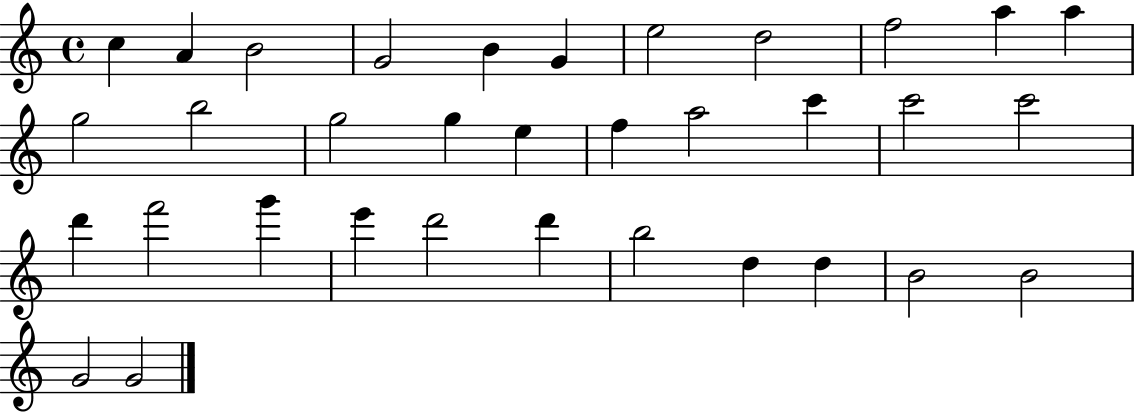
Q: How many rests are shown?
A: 0